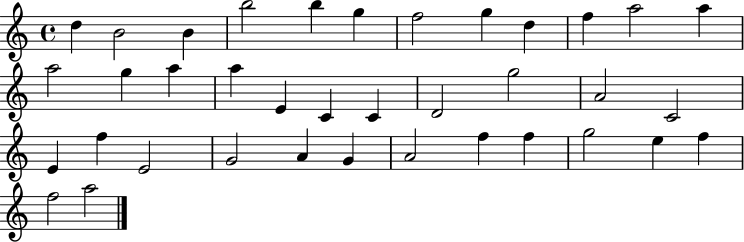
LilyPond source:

{
  \clef treble
  \time 4/4
  \defaultTimeSignature
  \key c \major
  d''4 b'2 b'4 | b''2 b''4 g''4 | f''2 g''4 d''4 | f''4 a''2 a''4 | \break a''2 g''4 a''4 | a''4 e'4 c'4 c'4 | d'2 g''2 | a'2 c'2 | \break e'4 f''4 e'2 | g'2 a'4 g'4 | a'2 f''4 f''4 | g''2 e''4 f''4 | \break f''2 a''2 | \bar "|."
}